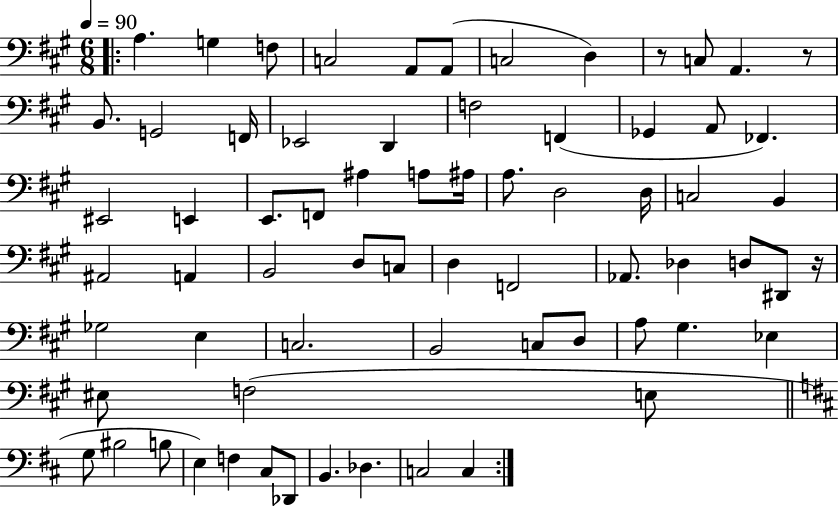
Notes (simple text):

A3/q. G3/q F3/e C3/h A2/e A2/e C3/h D3/q R/e C3/e A2/q. R/e B2/e. G2/h F2/s Eb2/h D2/q F3/h F2/q Gb2/q A2/e Fb2/q. E#2/h E2/q E2/e. F2/e A#3/q A3/e A#3/s A3/e. D3/h D3/s C3/h B2/q A#2/h A2/q B2/h D3/e C3/e D3/q F2/h Ab2/e. Db3/q D3/e D#2/e R/s Gb3/h E3/q C3/h. B2/h C3/e D3/e A3/e G#3/q. Eb3/q E#3/e F3/h E3/e G3/e B#3/h B3/e E3/q F3/q C#3/e Db2/e B2/q. Db3/q. C3/h C3/q